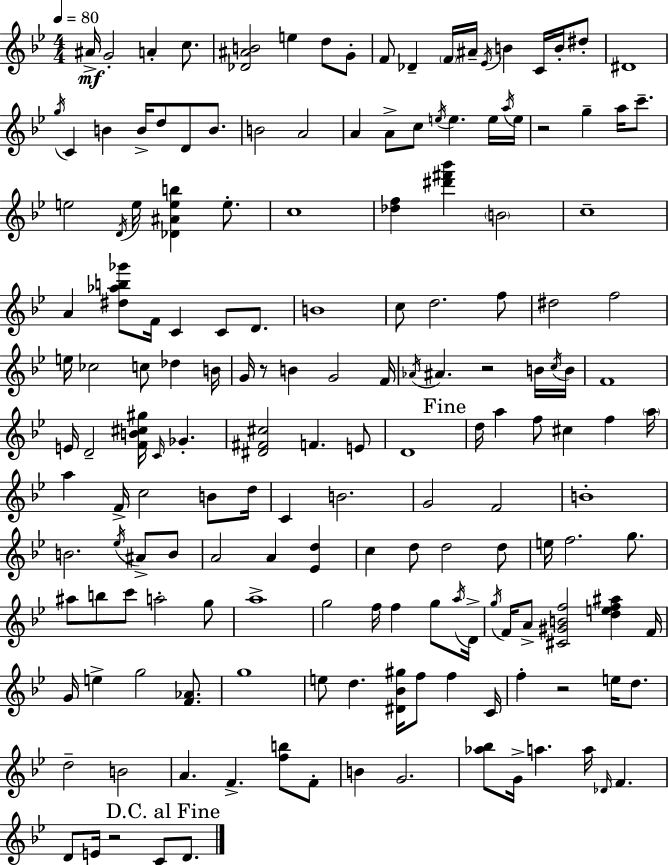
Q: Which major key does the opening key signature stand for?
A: Bb major